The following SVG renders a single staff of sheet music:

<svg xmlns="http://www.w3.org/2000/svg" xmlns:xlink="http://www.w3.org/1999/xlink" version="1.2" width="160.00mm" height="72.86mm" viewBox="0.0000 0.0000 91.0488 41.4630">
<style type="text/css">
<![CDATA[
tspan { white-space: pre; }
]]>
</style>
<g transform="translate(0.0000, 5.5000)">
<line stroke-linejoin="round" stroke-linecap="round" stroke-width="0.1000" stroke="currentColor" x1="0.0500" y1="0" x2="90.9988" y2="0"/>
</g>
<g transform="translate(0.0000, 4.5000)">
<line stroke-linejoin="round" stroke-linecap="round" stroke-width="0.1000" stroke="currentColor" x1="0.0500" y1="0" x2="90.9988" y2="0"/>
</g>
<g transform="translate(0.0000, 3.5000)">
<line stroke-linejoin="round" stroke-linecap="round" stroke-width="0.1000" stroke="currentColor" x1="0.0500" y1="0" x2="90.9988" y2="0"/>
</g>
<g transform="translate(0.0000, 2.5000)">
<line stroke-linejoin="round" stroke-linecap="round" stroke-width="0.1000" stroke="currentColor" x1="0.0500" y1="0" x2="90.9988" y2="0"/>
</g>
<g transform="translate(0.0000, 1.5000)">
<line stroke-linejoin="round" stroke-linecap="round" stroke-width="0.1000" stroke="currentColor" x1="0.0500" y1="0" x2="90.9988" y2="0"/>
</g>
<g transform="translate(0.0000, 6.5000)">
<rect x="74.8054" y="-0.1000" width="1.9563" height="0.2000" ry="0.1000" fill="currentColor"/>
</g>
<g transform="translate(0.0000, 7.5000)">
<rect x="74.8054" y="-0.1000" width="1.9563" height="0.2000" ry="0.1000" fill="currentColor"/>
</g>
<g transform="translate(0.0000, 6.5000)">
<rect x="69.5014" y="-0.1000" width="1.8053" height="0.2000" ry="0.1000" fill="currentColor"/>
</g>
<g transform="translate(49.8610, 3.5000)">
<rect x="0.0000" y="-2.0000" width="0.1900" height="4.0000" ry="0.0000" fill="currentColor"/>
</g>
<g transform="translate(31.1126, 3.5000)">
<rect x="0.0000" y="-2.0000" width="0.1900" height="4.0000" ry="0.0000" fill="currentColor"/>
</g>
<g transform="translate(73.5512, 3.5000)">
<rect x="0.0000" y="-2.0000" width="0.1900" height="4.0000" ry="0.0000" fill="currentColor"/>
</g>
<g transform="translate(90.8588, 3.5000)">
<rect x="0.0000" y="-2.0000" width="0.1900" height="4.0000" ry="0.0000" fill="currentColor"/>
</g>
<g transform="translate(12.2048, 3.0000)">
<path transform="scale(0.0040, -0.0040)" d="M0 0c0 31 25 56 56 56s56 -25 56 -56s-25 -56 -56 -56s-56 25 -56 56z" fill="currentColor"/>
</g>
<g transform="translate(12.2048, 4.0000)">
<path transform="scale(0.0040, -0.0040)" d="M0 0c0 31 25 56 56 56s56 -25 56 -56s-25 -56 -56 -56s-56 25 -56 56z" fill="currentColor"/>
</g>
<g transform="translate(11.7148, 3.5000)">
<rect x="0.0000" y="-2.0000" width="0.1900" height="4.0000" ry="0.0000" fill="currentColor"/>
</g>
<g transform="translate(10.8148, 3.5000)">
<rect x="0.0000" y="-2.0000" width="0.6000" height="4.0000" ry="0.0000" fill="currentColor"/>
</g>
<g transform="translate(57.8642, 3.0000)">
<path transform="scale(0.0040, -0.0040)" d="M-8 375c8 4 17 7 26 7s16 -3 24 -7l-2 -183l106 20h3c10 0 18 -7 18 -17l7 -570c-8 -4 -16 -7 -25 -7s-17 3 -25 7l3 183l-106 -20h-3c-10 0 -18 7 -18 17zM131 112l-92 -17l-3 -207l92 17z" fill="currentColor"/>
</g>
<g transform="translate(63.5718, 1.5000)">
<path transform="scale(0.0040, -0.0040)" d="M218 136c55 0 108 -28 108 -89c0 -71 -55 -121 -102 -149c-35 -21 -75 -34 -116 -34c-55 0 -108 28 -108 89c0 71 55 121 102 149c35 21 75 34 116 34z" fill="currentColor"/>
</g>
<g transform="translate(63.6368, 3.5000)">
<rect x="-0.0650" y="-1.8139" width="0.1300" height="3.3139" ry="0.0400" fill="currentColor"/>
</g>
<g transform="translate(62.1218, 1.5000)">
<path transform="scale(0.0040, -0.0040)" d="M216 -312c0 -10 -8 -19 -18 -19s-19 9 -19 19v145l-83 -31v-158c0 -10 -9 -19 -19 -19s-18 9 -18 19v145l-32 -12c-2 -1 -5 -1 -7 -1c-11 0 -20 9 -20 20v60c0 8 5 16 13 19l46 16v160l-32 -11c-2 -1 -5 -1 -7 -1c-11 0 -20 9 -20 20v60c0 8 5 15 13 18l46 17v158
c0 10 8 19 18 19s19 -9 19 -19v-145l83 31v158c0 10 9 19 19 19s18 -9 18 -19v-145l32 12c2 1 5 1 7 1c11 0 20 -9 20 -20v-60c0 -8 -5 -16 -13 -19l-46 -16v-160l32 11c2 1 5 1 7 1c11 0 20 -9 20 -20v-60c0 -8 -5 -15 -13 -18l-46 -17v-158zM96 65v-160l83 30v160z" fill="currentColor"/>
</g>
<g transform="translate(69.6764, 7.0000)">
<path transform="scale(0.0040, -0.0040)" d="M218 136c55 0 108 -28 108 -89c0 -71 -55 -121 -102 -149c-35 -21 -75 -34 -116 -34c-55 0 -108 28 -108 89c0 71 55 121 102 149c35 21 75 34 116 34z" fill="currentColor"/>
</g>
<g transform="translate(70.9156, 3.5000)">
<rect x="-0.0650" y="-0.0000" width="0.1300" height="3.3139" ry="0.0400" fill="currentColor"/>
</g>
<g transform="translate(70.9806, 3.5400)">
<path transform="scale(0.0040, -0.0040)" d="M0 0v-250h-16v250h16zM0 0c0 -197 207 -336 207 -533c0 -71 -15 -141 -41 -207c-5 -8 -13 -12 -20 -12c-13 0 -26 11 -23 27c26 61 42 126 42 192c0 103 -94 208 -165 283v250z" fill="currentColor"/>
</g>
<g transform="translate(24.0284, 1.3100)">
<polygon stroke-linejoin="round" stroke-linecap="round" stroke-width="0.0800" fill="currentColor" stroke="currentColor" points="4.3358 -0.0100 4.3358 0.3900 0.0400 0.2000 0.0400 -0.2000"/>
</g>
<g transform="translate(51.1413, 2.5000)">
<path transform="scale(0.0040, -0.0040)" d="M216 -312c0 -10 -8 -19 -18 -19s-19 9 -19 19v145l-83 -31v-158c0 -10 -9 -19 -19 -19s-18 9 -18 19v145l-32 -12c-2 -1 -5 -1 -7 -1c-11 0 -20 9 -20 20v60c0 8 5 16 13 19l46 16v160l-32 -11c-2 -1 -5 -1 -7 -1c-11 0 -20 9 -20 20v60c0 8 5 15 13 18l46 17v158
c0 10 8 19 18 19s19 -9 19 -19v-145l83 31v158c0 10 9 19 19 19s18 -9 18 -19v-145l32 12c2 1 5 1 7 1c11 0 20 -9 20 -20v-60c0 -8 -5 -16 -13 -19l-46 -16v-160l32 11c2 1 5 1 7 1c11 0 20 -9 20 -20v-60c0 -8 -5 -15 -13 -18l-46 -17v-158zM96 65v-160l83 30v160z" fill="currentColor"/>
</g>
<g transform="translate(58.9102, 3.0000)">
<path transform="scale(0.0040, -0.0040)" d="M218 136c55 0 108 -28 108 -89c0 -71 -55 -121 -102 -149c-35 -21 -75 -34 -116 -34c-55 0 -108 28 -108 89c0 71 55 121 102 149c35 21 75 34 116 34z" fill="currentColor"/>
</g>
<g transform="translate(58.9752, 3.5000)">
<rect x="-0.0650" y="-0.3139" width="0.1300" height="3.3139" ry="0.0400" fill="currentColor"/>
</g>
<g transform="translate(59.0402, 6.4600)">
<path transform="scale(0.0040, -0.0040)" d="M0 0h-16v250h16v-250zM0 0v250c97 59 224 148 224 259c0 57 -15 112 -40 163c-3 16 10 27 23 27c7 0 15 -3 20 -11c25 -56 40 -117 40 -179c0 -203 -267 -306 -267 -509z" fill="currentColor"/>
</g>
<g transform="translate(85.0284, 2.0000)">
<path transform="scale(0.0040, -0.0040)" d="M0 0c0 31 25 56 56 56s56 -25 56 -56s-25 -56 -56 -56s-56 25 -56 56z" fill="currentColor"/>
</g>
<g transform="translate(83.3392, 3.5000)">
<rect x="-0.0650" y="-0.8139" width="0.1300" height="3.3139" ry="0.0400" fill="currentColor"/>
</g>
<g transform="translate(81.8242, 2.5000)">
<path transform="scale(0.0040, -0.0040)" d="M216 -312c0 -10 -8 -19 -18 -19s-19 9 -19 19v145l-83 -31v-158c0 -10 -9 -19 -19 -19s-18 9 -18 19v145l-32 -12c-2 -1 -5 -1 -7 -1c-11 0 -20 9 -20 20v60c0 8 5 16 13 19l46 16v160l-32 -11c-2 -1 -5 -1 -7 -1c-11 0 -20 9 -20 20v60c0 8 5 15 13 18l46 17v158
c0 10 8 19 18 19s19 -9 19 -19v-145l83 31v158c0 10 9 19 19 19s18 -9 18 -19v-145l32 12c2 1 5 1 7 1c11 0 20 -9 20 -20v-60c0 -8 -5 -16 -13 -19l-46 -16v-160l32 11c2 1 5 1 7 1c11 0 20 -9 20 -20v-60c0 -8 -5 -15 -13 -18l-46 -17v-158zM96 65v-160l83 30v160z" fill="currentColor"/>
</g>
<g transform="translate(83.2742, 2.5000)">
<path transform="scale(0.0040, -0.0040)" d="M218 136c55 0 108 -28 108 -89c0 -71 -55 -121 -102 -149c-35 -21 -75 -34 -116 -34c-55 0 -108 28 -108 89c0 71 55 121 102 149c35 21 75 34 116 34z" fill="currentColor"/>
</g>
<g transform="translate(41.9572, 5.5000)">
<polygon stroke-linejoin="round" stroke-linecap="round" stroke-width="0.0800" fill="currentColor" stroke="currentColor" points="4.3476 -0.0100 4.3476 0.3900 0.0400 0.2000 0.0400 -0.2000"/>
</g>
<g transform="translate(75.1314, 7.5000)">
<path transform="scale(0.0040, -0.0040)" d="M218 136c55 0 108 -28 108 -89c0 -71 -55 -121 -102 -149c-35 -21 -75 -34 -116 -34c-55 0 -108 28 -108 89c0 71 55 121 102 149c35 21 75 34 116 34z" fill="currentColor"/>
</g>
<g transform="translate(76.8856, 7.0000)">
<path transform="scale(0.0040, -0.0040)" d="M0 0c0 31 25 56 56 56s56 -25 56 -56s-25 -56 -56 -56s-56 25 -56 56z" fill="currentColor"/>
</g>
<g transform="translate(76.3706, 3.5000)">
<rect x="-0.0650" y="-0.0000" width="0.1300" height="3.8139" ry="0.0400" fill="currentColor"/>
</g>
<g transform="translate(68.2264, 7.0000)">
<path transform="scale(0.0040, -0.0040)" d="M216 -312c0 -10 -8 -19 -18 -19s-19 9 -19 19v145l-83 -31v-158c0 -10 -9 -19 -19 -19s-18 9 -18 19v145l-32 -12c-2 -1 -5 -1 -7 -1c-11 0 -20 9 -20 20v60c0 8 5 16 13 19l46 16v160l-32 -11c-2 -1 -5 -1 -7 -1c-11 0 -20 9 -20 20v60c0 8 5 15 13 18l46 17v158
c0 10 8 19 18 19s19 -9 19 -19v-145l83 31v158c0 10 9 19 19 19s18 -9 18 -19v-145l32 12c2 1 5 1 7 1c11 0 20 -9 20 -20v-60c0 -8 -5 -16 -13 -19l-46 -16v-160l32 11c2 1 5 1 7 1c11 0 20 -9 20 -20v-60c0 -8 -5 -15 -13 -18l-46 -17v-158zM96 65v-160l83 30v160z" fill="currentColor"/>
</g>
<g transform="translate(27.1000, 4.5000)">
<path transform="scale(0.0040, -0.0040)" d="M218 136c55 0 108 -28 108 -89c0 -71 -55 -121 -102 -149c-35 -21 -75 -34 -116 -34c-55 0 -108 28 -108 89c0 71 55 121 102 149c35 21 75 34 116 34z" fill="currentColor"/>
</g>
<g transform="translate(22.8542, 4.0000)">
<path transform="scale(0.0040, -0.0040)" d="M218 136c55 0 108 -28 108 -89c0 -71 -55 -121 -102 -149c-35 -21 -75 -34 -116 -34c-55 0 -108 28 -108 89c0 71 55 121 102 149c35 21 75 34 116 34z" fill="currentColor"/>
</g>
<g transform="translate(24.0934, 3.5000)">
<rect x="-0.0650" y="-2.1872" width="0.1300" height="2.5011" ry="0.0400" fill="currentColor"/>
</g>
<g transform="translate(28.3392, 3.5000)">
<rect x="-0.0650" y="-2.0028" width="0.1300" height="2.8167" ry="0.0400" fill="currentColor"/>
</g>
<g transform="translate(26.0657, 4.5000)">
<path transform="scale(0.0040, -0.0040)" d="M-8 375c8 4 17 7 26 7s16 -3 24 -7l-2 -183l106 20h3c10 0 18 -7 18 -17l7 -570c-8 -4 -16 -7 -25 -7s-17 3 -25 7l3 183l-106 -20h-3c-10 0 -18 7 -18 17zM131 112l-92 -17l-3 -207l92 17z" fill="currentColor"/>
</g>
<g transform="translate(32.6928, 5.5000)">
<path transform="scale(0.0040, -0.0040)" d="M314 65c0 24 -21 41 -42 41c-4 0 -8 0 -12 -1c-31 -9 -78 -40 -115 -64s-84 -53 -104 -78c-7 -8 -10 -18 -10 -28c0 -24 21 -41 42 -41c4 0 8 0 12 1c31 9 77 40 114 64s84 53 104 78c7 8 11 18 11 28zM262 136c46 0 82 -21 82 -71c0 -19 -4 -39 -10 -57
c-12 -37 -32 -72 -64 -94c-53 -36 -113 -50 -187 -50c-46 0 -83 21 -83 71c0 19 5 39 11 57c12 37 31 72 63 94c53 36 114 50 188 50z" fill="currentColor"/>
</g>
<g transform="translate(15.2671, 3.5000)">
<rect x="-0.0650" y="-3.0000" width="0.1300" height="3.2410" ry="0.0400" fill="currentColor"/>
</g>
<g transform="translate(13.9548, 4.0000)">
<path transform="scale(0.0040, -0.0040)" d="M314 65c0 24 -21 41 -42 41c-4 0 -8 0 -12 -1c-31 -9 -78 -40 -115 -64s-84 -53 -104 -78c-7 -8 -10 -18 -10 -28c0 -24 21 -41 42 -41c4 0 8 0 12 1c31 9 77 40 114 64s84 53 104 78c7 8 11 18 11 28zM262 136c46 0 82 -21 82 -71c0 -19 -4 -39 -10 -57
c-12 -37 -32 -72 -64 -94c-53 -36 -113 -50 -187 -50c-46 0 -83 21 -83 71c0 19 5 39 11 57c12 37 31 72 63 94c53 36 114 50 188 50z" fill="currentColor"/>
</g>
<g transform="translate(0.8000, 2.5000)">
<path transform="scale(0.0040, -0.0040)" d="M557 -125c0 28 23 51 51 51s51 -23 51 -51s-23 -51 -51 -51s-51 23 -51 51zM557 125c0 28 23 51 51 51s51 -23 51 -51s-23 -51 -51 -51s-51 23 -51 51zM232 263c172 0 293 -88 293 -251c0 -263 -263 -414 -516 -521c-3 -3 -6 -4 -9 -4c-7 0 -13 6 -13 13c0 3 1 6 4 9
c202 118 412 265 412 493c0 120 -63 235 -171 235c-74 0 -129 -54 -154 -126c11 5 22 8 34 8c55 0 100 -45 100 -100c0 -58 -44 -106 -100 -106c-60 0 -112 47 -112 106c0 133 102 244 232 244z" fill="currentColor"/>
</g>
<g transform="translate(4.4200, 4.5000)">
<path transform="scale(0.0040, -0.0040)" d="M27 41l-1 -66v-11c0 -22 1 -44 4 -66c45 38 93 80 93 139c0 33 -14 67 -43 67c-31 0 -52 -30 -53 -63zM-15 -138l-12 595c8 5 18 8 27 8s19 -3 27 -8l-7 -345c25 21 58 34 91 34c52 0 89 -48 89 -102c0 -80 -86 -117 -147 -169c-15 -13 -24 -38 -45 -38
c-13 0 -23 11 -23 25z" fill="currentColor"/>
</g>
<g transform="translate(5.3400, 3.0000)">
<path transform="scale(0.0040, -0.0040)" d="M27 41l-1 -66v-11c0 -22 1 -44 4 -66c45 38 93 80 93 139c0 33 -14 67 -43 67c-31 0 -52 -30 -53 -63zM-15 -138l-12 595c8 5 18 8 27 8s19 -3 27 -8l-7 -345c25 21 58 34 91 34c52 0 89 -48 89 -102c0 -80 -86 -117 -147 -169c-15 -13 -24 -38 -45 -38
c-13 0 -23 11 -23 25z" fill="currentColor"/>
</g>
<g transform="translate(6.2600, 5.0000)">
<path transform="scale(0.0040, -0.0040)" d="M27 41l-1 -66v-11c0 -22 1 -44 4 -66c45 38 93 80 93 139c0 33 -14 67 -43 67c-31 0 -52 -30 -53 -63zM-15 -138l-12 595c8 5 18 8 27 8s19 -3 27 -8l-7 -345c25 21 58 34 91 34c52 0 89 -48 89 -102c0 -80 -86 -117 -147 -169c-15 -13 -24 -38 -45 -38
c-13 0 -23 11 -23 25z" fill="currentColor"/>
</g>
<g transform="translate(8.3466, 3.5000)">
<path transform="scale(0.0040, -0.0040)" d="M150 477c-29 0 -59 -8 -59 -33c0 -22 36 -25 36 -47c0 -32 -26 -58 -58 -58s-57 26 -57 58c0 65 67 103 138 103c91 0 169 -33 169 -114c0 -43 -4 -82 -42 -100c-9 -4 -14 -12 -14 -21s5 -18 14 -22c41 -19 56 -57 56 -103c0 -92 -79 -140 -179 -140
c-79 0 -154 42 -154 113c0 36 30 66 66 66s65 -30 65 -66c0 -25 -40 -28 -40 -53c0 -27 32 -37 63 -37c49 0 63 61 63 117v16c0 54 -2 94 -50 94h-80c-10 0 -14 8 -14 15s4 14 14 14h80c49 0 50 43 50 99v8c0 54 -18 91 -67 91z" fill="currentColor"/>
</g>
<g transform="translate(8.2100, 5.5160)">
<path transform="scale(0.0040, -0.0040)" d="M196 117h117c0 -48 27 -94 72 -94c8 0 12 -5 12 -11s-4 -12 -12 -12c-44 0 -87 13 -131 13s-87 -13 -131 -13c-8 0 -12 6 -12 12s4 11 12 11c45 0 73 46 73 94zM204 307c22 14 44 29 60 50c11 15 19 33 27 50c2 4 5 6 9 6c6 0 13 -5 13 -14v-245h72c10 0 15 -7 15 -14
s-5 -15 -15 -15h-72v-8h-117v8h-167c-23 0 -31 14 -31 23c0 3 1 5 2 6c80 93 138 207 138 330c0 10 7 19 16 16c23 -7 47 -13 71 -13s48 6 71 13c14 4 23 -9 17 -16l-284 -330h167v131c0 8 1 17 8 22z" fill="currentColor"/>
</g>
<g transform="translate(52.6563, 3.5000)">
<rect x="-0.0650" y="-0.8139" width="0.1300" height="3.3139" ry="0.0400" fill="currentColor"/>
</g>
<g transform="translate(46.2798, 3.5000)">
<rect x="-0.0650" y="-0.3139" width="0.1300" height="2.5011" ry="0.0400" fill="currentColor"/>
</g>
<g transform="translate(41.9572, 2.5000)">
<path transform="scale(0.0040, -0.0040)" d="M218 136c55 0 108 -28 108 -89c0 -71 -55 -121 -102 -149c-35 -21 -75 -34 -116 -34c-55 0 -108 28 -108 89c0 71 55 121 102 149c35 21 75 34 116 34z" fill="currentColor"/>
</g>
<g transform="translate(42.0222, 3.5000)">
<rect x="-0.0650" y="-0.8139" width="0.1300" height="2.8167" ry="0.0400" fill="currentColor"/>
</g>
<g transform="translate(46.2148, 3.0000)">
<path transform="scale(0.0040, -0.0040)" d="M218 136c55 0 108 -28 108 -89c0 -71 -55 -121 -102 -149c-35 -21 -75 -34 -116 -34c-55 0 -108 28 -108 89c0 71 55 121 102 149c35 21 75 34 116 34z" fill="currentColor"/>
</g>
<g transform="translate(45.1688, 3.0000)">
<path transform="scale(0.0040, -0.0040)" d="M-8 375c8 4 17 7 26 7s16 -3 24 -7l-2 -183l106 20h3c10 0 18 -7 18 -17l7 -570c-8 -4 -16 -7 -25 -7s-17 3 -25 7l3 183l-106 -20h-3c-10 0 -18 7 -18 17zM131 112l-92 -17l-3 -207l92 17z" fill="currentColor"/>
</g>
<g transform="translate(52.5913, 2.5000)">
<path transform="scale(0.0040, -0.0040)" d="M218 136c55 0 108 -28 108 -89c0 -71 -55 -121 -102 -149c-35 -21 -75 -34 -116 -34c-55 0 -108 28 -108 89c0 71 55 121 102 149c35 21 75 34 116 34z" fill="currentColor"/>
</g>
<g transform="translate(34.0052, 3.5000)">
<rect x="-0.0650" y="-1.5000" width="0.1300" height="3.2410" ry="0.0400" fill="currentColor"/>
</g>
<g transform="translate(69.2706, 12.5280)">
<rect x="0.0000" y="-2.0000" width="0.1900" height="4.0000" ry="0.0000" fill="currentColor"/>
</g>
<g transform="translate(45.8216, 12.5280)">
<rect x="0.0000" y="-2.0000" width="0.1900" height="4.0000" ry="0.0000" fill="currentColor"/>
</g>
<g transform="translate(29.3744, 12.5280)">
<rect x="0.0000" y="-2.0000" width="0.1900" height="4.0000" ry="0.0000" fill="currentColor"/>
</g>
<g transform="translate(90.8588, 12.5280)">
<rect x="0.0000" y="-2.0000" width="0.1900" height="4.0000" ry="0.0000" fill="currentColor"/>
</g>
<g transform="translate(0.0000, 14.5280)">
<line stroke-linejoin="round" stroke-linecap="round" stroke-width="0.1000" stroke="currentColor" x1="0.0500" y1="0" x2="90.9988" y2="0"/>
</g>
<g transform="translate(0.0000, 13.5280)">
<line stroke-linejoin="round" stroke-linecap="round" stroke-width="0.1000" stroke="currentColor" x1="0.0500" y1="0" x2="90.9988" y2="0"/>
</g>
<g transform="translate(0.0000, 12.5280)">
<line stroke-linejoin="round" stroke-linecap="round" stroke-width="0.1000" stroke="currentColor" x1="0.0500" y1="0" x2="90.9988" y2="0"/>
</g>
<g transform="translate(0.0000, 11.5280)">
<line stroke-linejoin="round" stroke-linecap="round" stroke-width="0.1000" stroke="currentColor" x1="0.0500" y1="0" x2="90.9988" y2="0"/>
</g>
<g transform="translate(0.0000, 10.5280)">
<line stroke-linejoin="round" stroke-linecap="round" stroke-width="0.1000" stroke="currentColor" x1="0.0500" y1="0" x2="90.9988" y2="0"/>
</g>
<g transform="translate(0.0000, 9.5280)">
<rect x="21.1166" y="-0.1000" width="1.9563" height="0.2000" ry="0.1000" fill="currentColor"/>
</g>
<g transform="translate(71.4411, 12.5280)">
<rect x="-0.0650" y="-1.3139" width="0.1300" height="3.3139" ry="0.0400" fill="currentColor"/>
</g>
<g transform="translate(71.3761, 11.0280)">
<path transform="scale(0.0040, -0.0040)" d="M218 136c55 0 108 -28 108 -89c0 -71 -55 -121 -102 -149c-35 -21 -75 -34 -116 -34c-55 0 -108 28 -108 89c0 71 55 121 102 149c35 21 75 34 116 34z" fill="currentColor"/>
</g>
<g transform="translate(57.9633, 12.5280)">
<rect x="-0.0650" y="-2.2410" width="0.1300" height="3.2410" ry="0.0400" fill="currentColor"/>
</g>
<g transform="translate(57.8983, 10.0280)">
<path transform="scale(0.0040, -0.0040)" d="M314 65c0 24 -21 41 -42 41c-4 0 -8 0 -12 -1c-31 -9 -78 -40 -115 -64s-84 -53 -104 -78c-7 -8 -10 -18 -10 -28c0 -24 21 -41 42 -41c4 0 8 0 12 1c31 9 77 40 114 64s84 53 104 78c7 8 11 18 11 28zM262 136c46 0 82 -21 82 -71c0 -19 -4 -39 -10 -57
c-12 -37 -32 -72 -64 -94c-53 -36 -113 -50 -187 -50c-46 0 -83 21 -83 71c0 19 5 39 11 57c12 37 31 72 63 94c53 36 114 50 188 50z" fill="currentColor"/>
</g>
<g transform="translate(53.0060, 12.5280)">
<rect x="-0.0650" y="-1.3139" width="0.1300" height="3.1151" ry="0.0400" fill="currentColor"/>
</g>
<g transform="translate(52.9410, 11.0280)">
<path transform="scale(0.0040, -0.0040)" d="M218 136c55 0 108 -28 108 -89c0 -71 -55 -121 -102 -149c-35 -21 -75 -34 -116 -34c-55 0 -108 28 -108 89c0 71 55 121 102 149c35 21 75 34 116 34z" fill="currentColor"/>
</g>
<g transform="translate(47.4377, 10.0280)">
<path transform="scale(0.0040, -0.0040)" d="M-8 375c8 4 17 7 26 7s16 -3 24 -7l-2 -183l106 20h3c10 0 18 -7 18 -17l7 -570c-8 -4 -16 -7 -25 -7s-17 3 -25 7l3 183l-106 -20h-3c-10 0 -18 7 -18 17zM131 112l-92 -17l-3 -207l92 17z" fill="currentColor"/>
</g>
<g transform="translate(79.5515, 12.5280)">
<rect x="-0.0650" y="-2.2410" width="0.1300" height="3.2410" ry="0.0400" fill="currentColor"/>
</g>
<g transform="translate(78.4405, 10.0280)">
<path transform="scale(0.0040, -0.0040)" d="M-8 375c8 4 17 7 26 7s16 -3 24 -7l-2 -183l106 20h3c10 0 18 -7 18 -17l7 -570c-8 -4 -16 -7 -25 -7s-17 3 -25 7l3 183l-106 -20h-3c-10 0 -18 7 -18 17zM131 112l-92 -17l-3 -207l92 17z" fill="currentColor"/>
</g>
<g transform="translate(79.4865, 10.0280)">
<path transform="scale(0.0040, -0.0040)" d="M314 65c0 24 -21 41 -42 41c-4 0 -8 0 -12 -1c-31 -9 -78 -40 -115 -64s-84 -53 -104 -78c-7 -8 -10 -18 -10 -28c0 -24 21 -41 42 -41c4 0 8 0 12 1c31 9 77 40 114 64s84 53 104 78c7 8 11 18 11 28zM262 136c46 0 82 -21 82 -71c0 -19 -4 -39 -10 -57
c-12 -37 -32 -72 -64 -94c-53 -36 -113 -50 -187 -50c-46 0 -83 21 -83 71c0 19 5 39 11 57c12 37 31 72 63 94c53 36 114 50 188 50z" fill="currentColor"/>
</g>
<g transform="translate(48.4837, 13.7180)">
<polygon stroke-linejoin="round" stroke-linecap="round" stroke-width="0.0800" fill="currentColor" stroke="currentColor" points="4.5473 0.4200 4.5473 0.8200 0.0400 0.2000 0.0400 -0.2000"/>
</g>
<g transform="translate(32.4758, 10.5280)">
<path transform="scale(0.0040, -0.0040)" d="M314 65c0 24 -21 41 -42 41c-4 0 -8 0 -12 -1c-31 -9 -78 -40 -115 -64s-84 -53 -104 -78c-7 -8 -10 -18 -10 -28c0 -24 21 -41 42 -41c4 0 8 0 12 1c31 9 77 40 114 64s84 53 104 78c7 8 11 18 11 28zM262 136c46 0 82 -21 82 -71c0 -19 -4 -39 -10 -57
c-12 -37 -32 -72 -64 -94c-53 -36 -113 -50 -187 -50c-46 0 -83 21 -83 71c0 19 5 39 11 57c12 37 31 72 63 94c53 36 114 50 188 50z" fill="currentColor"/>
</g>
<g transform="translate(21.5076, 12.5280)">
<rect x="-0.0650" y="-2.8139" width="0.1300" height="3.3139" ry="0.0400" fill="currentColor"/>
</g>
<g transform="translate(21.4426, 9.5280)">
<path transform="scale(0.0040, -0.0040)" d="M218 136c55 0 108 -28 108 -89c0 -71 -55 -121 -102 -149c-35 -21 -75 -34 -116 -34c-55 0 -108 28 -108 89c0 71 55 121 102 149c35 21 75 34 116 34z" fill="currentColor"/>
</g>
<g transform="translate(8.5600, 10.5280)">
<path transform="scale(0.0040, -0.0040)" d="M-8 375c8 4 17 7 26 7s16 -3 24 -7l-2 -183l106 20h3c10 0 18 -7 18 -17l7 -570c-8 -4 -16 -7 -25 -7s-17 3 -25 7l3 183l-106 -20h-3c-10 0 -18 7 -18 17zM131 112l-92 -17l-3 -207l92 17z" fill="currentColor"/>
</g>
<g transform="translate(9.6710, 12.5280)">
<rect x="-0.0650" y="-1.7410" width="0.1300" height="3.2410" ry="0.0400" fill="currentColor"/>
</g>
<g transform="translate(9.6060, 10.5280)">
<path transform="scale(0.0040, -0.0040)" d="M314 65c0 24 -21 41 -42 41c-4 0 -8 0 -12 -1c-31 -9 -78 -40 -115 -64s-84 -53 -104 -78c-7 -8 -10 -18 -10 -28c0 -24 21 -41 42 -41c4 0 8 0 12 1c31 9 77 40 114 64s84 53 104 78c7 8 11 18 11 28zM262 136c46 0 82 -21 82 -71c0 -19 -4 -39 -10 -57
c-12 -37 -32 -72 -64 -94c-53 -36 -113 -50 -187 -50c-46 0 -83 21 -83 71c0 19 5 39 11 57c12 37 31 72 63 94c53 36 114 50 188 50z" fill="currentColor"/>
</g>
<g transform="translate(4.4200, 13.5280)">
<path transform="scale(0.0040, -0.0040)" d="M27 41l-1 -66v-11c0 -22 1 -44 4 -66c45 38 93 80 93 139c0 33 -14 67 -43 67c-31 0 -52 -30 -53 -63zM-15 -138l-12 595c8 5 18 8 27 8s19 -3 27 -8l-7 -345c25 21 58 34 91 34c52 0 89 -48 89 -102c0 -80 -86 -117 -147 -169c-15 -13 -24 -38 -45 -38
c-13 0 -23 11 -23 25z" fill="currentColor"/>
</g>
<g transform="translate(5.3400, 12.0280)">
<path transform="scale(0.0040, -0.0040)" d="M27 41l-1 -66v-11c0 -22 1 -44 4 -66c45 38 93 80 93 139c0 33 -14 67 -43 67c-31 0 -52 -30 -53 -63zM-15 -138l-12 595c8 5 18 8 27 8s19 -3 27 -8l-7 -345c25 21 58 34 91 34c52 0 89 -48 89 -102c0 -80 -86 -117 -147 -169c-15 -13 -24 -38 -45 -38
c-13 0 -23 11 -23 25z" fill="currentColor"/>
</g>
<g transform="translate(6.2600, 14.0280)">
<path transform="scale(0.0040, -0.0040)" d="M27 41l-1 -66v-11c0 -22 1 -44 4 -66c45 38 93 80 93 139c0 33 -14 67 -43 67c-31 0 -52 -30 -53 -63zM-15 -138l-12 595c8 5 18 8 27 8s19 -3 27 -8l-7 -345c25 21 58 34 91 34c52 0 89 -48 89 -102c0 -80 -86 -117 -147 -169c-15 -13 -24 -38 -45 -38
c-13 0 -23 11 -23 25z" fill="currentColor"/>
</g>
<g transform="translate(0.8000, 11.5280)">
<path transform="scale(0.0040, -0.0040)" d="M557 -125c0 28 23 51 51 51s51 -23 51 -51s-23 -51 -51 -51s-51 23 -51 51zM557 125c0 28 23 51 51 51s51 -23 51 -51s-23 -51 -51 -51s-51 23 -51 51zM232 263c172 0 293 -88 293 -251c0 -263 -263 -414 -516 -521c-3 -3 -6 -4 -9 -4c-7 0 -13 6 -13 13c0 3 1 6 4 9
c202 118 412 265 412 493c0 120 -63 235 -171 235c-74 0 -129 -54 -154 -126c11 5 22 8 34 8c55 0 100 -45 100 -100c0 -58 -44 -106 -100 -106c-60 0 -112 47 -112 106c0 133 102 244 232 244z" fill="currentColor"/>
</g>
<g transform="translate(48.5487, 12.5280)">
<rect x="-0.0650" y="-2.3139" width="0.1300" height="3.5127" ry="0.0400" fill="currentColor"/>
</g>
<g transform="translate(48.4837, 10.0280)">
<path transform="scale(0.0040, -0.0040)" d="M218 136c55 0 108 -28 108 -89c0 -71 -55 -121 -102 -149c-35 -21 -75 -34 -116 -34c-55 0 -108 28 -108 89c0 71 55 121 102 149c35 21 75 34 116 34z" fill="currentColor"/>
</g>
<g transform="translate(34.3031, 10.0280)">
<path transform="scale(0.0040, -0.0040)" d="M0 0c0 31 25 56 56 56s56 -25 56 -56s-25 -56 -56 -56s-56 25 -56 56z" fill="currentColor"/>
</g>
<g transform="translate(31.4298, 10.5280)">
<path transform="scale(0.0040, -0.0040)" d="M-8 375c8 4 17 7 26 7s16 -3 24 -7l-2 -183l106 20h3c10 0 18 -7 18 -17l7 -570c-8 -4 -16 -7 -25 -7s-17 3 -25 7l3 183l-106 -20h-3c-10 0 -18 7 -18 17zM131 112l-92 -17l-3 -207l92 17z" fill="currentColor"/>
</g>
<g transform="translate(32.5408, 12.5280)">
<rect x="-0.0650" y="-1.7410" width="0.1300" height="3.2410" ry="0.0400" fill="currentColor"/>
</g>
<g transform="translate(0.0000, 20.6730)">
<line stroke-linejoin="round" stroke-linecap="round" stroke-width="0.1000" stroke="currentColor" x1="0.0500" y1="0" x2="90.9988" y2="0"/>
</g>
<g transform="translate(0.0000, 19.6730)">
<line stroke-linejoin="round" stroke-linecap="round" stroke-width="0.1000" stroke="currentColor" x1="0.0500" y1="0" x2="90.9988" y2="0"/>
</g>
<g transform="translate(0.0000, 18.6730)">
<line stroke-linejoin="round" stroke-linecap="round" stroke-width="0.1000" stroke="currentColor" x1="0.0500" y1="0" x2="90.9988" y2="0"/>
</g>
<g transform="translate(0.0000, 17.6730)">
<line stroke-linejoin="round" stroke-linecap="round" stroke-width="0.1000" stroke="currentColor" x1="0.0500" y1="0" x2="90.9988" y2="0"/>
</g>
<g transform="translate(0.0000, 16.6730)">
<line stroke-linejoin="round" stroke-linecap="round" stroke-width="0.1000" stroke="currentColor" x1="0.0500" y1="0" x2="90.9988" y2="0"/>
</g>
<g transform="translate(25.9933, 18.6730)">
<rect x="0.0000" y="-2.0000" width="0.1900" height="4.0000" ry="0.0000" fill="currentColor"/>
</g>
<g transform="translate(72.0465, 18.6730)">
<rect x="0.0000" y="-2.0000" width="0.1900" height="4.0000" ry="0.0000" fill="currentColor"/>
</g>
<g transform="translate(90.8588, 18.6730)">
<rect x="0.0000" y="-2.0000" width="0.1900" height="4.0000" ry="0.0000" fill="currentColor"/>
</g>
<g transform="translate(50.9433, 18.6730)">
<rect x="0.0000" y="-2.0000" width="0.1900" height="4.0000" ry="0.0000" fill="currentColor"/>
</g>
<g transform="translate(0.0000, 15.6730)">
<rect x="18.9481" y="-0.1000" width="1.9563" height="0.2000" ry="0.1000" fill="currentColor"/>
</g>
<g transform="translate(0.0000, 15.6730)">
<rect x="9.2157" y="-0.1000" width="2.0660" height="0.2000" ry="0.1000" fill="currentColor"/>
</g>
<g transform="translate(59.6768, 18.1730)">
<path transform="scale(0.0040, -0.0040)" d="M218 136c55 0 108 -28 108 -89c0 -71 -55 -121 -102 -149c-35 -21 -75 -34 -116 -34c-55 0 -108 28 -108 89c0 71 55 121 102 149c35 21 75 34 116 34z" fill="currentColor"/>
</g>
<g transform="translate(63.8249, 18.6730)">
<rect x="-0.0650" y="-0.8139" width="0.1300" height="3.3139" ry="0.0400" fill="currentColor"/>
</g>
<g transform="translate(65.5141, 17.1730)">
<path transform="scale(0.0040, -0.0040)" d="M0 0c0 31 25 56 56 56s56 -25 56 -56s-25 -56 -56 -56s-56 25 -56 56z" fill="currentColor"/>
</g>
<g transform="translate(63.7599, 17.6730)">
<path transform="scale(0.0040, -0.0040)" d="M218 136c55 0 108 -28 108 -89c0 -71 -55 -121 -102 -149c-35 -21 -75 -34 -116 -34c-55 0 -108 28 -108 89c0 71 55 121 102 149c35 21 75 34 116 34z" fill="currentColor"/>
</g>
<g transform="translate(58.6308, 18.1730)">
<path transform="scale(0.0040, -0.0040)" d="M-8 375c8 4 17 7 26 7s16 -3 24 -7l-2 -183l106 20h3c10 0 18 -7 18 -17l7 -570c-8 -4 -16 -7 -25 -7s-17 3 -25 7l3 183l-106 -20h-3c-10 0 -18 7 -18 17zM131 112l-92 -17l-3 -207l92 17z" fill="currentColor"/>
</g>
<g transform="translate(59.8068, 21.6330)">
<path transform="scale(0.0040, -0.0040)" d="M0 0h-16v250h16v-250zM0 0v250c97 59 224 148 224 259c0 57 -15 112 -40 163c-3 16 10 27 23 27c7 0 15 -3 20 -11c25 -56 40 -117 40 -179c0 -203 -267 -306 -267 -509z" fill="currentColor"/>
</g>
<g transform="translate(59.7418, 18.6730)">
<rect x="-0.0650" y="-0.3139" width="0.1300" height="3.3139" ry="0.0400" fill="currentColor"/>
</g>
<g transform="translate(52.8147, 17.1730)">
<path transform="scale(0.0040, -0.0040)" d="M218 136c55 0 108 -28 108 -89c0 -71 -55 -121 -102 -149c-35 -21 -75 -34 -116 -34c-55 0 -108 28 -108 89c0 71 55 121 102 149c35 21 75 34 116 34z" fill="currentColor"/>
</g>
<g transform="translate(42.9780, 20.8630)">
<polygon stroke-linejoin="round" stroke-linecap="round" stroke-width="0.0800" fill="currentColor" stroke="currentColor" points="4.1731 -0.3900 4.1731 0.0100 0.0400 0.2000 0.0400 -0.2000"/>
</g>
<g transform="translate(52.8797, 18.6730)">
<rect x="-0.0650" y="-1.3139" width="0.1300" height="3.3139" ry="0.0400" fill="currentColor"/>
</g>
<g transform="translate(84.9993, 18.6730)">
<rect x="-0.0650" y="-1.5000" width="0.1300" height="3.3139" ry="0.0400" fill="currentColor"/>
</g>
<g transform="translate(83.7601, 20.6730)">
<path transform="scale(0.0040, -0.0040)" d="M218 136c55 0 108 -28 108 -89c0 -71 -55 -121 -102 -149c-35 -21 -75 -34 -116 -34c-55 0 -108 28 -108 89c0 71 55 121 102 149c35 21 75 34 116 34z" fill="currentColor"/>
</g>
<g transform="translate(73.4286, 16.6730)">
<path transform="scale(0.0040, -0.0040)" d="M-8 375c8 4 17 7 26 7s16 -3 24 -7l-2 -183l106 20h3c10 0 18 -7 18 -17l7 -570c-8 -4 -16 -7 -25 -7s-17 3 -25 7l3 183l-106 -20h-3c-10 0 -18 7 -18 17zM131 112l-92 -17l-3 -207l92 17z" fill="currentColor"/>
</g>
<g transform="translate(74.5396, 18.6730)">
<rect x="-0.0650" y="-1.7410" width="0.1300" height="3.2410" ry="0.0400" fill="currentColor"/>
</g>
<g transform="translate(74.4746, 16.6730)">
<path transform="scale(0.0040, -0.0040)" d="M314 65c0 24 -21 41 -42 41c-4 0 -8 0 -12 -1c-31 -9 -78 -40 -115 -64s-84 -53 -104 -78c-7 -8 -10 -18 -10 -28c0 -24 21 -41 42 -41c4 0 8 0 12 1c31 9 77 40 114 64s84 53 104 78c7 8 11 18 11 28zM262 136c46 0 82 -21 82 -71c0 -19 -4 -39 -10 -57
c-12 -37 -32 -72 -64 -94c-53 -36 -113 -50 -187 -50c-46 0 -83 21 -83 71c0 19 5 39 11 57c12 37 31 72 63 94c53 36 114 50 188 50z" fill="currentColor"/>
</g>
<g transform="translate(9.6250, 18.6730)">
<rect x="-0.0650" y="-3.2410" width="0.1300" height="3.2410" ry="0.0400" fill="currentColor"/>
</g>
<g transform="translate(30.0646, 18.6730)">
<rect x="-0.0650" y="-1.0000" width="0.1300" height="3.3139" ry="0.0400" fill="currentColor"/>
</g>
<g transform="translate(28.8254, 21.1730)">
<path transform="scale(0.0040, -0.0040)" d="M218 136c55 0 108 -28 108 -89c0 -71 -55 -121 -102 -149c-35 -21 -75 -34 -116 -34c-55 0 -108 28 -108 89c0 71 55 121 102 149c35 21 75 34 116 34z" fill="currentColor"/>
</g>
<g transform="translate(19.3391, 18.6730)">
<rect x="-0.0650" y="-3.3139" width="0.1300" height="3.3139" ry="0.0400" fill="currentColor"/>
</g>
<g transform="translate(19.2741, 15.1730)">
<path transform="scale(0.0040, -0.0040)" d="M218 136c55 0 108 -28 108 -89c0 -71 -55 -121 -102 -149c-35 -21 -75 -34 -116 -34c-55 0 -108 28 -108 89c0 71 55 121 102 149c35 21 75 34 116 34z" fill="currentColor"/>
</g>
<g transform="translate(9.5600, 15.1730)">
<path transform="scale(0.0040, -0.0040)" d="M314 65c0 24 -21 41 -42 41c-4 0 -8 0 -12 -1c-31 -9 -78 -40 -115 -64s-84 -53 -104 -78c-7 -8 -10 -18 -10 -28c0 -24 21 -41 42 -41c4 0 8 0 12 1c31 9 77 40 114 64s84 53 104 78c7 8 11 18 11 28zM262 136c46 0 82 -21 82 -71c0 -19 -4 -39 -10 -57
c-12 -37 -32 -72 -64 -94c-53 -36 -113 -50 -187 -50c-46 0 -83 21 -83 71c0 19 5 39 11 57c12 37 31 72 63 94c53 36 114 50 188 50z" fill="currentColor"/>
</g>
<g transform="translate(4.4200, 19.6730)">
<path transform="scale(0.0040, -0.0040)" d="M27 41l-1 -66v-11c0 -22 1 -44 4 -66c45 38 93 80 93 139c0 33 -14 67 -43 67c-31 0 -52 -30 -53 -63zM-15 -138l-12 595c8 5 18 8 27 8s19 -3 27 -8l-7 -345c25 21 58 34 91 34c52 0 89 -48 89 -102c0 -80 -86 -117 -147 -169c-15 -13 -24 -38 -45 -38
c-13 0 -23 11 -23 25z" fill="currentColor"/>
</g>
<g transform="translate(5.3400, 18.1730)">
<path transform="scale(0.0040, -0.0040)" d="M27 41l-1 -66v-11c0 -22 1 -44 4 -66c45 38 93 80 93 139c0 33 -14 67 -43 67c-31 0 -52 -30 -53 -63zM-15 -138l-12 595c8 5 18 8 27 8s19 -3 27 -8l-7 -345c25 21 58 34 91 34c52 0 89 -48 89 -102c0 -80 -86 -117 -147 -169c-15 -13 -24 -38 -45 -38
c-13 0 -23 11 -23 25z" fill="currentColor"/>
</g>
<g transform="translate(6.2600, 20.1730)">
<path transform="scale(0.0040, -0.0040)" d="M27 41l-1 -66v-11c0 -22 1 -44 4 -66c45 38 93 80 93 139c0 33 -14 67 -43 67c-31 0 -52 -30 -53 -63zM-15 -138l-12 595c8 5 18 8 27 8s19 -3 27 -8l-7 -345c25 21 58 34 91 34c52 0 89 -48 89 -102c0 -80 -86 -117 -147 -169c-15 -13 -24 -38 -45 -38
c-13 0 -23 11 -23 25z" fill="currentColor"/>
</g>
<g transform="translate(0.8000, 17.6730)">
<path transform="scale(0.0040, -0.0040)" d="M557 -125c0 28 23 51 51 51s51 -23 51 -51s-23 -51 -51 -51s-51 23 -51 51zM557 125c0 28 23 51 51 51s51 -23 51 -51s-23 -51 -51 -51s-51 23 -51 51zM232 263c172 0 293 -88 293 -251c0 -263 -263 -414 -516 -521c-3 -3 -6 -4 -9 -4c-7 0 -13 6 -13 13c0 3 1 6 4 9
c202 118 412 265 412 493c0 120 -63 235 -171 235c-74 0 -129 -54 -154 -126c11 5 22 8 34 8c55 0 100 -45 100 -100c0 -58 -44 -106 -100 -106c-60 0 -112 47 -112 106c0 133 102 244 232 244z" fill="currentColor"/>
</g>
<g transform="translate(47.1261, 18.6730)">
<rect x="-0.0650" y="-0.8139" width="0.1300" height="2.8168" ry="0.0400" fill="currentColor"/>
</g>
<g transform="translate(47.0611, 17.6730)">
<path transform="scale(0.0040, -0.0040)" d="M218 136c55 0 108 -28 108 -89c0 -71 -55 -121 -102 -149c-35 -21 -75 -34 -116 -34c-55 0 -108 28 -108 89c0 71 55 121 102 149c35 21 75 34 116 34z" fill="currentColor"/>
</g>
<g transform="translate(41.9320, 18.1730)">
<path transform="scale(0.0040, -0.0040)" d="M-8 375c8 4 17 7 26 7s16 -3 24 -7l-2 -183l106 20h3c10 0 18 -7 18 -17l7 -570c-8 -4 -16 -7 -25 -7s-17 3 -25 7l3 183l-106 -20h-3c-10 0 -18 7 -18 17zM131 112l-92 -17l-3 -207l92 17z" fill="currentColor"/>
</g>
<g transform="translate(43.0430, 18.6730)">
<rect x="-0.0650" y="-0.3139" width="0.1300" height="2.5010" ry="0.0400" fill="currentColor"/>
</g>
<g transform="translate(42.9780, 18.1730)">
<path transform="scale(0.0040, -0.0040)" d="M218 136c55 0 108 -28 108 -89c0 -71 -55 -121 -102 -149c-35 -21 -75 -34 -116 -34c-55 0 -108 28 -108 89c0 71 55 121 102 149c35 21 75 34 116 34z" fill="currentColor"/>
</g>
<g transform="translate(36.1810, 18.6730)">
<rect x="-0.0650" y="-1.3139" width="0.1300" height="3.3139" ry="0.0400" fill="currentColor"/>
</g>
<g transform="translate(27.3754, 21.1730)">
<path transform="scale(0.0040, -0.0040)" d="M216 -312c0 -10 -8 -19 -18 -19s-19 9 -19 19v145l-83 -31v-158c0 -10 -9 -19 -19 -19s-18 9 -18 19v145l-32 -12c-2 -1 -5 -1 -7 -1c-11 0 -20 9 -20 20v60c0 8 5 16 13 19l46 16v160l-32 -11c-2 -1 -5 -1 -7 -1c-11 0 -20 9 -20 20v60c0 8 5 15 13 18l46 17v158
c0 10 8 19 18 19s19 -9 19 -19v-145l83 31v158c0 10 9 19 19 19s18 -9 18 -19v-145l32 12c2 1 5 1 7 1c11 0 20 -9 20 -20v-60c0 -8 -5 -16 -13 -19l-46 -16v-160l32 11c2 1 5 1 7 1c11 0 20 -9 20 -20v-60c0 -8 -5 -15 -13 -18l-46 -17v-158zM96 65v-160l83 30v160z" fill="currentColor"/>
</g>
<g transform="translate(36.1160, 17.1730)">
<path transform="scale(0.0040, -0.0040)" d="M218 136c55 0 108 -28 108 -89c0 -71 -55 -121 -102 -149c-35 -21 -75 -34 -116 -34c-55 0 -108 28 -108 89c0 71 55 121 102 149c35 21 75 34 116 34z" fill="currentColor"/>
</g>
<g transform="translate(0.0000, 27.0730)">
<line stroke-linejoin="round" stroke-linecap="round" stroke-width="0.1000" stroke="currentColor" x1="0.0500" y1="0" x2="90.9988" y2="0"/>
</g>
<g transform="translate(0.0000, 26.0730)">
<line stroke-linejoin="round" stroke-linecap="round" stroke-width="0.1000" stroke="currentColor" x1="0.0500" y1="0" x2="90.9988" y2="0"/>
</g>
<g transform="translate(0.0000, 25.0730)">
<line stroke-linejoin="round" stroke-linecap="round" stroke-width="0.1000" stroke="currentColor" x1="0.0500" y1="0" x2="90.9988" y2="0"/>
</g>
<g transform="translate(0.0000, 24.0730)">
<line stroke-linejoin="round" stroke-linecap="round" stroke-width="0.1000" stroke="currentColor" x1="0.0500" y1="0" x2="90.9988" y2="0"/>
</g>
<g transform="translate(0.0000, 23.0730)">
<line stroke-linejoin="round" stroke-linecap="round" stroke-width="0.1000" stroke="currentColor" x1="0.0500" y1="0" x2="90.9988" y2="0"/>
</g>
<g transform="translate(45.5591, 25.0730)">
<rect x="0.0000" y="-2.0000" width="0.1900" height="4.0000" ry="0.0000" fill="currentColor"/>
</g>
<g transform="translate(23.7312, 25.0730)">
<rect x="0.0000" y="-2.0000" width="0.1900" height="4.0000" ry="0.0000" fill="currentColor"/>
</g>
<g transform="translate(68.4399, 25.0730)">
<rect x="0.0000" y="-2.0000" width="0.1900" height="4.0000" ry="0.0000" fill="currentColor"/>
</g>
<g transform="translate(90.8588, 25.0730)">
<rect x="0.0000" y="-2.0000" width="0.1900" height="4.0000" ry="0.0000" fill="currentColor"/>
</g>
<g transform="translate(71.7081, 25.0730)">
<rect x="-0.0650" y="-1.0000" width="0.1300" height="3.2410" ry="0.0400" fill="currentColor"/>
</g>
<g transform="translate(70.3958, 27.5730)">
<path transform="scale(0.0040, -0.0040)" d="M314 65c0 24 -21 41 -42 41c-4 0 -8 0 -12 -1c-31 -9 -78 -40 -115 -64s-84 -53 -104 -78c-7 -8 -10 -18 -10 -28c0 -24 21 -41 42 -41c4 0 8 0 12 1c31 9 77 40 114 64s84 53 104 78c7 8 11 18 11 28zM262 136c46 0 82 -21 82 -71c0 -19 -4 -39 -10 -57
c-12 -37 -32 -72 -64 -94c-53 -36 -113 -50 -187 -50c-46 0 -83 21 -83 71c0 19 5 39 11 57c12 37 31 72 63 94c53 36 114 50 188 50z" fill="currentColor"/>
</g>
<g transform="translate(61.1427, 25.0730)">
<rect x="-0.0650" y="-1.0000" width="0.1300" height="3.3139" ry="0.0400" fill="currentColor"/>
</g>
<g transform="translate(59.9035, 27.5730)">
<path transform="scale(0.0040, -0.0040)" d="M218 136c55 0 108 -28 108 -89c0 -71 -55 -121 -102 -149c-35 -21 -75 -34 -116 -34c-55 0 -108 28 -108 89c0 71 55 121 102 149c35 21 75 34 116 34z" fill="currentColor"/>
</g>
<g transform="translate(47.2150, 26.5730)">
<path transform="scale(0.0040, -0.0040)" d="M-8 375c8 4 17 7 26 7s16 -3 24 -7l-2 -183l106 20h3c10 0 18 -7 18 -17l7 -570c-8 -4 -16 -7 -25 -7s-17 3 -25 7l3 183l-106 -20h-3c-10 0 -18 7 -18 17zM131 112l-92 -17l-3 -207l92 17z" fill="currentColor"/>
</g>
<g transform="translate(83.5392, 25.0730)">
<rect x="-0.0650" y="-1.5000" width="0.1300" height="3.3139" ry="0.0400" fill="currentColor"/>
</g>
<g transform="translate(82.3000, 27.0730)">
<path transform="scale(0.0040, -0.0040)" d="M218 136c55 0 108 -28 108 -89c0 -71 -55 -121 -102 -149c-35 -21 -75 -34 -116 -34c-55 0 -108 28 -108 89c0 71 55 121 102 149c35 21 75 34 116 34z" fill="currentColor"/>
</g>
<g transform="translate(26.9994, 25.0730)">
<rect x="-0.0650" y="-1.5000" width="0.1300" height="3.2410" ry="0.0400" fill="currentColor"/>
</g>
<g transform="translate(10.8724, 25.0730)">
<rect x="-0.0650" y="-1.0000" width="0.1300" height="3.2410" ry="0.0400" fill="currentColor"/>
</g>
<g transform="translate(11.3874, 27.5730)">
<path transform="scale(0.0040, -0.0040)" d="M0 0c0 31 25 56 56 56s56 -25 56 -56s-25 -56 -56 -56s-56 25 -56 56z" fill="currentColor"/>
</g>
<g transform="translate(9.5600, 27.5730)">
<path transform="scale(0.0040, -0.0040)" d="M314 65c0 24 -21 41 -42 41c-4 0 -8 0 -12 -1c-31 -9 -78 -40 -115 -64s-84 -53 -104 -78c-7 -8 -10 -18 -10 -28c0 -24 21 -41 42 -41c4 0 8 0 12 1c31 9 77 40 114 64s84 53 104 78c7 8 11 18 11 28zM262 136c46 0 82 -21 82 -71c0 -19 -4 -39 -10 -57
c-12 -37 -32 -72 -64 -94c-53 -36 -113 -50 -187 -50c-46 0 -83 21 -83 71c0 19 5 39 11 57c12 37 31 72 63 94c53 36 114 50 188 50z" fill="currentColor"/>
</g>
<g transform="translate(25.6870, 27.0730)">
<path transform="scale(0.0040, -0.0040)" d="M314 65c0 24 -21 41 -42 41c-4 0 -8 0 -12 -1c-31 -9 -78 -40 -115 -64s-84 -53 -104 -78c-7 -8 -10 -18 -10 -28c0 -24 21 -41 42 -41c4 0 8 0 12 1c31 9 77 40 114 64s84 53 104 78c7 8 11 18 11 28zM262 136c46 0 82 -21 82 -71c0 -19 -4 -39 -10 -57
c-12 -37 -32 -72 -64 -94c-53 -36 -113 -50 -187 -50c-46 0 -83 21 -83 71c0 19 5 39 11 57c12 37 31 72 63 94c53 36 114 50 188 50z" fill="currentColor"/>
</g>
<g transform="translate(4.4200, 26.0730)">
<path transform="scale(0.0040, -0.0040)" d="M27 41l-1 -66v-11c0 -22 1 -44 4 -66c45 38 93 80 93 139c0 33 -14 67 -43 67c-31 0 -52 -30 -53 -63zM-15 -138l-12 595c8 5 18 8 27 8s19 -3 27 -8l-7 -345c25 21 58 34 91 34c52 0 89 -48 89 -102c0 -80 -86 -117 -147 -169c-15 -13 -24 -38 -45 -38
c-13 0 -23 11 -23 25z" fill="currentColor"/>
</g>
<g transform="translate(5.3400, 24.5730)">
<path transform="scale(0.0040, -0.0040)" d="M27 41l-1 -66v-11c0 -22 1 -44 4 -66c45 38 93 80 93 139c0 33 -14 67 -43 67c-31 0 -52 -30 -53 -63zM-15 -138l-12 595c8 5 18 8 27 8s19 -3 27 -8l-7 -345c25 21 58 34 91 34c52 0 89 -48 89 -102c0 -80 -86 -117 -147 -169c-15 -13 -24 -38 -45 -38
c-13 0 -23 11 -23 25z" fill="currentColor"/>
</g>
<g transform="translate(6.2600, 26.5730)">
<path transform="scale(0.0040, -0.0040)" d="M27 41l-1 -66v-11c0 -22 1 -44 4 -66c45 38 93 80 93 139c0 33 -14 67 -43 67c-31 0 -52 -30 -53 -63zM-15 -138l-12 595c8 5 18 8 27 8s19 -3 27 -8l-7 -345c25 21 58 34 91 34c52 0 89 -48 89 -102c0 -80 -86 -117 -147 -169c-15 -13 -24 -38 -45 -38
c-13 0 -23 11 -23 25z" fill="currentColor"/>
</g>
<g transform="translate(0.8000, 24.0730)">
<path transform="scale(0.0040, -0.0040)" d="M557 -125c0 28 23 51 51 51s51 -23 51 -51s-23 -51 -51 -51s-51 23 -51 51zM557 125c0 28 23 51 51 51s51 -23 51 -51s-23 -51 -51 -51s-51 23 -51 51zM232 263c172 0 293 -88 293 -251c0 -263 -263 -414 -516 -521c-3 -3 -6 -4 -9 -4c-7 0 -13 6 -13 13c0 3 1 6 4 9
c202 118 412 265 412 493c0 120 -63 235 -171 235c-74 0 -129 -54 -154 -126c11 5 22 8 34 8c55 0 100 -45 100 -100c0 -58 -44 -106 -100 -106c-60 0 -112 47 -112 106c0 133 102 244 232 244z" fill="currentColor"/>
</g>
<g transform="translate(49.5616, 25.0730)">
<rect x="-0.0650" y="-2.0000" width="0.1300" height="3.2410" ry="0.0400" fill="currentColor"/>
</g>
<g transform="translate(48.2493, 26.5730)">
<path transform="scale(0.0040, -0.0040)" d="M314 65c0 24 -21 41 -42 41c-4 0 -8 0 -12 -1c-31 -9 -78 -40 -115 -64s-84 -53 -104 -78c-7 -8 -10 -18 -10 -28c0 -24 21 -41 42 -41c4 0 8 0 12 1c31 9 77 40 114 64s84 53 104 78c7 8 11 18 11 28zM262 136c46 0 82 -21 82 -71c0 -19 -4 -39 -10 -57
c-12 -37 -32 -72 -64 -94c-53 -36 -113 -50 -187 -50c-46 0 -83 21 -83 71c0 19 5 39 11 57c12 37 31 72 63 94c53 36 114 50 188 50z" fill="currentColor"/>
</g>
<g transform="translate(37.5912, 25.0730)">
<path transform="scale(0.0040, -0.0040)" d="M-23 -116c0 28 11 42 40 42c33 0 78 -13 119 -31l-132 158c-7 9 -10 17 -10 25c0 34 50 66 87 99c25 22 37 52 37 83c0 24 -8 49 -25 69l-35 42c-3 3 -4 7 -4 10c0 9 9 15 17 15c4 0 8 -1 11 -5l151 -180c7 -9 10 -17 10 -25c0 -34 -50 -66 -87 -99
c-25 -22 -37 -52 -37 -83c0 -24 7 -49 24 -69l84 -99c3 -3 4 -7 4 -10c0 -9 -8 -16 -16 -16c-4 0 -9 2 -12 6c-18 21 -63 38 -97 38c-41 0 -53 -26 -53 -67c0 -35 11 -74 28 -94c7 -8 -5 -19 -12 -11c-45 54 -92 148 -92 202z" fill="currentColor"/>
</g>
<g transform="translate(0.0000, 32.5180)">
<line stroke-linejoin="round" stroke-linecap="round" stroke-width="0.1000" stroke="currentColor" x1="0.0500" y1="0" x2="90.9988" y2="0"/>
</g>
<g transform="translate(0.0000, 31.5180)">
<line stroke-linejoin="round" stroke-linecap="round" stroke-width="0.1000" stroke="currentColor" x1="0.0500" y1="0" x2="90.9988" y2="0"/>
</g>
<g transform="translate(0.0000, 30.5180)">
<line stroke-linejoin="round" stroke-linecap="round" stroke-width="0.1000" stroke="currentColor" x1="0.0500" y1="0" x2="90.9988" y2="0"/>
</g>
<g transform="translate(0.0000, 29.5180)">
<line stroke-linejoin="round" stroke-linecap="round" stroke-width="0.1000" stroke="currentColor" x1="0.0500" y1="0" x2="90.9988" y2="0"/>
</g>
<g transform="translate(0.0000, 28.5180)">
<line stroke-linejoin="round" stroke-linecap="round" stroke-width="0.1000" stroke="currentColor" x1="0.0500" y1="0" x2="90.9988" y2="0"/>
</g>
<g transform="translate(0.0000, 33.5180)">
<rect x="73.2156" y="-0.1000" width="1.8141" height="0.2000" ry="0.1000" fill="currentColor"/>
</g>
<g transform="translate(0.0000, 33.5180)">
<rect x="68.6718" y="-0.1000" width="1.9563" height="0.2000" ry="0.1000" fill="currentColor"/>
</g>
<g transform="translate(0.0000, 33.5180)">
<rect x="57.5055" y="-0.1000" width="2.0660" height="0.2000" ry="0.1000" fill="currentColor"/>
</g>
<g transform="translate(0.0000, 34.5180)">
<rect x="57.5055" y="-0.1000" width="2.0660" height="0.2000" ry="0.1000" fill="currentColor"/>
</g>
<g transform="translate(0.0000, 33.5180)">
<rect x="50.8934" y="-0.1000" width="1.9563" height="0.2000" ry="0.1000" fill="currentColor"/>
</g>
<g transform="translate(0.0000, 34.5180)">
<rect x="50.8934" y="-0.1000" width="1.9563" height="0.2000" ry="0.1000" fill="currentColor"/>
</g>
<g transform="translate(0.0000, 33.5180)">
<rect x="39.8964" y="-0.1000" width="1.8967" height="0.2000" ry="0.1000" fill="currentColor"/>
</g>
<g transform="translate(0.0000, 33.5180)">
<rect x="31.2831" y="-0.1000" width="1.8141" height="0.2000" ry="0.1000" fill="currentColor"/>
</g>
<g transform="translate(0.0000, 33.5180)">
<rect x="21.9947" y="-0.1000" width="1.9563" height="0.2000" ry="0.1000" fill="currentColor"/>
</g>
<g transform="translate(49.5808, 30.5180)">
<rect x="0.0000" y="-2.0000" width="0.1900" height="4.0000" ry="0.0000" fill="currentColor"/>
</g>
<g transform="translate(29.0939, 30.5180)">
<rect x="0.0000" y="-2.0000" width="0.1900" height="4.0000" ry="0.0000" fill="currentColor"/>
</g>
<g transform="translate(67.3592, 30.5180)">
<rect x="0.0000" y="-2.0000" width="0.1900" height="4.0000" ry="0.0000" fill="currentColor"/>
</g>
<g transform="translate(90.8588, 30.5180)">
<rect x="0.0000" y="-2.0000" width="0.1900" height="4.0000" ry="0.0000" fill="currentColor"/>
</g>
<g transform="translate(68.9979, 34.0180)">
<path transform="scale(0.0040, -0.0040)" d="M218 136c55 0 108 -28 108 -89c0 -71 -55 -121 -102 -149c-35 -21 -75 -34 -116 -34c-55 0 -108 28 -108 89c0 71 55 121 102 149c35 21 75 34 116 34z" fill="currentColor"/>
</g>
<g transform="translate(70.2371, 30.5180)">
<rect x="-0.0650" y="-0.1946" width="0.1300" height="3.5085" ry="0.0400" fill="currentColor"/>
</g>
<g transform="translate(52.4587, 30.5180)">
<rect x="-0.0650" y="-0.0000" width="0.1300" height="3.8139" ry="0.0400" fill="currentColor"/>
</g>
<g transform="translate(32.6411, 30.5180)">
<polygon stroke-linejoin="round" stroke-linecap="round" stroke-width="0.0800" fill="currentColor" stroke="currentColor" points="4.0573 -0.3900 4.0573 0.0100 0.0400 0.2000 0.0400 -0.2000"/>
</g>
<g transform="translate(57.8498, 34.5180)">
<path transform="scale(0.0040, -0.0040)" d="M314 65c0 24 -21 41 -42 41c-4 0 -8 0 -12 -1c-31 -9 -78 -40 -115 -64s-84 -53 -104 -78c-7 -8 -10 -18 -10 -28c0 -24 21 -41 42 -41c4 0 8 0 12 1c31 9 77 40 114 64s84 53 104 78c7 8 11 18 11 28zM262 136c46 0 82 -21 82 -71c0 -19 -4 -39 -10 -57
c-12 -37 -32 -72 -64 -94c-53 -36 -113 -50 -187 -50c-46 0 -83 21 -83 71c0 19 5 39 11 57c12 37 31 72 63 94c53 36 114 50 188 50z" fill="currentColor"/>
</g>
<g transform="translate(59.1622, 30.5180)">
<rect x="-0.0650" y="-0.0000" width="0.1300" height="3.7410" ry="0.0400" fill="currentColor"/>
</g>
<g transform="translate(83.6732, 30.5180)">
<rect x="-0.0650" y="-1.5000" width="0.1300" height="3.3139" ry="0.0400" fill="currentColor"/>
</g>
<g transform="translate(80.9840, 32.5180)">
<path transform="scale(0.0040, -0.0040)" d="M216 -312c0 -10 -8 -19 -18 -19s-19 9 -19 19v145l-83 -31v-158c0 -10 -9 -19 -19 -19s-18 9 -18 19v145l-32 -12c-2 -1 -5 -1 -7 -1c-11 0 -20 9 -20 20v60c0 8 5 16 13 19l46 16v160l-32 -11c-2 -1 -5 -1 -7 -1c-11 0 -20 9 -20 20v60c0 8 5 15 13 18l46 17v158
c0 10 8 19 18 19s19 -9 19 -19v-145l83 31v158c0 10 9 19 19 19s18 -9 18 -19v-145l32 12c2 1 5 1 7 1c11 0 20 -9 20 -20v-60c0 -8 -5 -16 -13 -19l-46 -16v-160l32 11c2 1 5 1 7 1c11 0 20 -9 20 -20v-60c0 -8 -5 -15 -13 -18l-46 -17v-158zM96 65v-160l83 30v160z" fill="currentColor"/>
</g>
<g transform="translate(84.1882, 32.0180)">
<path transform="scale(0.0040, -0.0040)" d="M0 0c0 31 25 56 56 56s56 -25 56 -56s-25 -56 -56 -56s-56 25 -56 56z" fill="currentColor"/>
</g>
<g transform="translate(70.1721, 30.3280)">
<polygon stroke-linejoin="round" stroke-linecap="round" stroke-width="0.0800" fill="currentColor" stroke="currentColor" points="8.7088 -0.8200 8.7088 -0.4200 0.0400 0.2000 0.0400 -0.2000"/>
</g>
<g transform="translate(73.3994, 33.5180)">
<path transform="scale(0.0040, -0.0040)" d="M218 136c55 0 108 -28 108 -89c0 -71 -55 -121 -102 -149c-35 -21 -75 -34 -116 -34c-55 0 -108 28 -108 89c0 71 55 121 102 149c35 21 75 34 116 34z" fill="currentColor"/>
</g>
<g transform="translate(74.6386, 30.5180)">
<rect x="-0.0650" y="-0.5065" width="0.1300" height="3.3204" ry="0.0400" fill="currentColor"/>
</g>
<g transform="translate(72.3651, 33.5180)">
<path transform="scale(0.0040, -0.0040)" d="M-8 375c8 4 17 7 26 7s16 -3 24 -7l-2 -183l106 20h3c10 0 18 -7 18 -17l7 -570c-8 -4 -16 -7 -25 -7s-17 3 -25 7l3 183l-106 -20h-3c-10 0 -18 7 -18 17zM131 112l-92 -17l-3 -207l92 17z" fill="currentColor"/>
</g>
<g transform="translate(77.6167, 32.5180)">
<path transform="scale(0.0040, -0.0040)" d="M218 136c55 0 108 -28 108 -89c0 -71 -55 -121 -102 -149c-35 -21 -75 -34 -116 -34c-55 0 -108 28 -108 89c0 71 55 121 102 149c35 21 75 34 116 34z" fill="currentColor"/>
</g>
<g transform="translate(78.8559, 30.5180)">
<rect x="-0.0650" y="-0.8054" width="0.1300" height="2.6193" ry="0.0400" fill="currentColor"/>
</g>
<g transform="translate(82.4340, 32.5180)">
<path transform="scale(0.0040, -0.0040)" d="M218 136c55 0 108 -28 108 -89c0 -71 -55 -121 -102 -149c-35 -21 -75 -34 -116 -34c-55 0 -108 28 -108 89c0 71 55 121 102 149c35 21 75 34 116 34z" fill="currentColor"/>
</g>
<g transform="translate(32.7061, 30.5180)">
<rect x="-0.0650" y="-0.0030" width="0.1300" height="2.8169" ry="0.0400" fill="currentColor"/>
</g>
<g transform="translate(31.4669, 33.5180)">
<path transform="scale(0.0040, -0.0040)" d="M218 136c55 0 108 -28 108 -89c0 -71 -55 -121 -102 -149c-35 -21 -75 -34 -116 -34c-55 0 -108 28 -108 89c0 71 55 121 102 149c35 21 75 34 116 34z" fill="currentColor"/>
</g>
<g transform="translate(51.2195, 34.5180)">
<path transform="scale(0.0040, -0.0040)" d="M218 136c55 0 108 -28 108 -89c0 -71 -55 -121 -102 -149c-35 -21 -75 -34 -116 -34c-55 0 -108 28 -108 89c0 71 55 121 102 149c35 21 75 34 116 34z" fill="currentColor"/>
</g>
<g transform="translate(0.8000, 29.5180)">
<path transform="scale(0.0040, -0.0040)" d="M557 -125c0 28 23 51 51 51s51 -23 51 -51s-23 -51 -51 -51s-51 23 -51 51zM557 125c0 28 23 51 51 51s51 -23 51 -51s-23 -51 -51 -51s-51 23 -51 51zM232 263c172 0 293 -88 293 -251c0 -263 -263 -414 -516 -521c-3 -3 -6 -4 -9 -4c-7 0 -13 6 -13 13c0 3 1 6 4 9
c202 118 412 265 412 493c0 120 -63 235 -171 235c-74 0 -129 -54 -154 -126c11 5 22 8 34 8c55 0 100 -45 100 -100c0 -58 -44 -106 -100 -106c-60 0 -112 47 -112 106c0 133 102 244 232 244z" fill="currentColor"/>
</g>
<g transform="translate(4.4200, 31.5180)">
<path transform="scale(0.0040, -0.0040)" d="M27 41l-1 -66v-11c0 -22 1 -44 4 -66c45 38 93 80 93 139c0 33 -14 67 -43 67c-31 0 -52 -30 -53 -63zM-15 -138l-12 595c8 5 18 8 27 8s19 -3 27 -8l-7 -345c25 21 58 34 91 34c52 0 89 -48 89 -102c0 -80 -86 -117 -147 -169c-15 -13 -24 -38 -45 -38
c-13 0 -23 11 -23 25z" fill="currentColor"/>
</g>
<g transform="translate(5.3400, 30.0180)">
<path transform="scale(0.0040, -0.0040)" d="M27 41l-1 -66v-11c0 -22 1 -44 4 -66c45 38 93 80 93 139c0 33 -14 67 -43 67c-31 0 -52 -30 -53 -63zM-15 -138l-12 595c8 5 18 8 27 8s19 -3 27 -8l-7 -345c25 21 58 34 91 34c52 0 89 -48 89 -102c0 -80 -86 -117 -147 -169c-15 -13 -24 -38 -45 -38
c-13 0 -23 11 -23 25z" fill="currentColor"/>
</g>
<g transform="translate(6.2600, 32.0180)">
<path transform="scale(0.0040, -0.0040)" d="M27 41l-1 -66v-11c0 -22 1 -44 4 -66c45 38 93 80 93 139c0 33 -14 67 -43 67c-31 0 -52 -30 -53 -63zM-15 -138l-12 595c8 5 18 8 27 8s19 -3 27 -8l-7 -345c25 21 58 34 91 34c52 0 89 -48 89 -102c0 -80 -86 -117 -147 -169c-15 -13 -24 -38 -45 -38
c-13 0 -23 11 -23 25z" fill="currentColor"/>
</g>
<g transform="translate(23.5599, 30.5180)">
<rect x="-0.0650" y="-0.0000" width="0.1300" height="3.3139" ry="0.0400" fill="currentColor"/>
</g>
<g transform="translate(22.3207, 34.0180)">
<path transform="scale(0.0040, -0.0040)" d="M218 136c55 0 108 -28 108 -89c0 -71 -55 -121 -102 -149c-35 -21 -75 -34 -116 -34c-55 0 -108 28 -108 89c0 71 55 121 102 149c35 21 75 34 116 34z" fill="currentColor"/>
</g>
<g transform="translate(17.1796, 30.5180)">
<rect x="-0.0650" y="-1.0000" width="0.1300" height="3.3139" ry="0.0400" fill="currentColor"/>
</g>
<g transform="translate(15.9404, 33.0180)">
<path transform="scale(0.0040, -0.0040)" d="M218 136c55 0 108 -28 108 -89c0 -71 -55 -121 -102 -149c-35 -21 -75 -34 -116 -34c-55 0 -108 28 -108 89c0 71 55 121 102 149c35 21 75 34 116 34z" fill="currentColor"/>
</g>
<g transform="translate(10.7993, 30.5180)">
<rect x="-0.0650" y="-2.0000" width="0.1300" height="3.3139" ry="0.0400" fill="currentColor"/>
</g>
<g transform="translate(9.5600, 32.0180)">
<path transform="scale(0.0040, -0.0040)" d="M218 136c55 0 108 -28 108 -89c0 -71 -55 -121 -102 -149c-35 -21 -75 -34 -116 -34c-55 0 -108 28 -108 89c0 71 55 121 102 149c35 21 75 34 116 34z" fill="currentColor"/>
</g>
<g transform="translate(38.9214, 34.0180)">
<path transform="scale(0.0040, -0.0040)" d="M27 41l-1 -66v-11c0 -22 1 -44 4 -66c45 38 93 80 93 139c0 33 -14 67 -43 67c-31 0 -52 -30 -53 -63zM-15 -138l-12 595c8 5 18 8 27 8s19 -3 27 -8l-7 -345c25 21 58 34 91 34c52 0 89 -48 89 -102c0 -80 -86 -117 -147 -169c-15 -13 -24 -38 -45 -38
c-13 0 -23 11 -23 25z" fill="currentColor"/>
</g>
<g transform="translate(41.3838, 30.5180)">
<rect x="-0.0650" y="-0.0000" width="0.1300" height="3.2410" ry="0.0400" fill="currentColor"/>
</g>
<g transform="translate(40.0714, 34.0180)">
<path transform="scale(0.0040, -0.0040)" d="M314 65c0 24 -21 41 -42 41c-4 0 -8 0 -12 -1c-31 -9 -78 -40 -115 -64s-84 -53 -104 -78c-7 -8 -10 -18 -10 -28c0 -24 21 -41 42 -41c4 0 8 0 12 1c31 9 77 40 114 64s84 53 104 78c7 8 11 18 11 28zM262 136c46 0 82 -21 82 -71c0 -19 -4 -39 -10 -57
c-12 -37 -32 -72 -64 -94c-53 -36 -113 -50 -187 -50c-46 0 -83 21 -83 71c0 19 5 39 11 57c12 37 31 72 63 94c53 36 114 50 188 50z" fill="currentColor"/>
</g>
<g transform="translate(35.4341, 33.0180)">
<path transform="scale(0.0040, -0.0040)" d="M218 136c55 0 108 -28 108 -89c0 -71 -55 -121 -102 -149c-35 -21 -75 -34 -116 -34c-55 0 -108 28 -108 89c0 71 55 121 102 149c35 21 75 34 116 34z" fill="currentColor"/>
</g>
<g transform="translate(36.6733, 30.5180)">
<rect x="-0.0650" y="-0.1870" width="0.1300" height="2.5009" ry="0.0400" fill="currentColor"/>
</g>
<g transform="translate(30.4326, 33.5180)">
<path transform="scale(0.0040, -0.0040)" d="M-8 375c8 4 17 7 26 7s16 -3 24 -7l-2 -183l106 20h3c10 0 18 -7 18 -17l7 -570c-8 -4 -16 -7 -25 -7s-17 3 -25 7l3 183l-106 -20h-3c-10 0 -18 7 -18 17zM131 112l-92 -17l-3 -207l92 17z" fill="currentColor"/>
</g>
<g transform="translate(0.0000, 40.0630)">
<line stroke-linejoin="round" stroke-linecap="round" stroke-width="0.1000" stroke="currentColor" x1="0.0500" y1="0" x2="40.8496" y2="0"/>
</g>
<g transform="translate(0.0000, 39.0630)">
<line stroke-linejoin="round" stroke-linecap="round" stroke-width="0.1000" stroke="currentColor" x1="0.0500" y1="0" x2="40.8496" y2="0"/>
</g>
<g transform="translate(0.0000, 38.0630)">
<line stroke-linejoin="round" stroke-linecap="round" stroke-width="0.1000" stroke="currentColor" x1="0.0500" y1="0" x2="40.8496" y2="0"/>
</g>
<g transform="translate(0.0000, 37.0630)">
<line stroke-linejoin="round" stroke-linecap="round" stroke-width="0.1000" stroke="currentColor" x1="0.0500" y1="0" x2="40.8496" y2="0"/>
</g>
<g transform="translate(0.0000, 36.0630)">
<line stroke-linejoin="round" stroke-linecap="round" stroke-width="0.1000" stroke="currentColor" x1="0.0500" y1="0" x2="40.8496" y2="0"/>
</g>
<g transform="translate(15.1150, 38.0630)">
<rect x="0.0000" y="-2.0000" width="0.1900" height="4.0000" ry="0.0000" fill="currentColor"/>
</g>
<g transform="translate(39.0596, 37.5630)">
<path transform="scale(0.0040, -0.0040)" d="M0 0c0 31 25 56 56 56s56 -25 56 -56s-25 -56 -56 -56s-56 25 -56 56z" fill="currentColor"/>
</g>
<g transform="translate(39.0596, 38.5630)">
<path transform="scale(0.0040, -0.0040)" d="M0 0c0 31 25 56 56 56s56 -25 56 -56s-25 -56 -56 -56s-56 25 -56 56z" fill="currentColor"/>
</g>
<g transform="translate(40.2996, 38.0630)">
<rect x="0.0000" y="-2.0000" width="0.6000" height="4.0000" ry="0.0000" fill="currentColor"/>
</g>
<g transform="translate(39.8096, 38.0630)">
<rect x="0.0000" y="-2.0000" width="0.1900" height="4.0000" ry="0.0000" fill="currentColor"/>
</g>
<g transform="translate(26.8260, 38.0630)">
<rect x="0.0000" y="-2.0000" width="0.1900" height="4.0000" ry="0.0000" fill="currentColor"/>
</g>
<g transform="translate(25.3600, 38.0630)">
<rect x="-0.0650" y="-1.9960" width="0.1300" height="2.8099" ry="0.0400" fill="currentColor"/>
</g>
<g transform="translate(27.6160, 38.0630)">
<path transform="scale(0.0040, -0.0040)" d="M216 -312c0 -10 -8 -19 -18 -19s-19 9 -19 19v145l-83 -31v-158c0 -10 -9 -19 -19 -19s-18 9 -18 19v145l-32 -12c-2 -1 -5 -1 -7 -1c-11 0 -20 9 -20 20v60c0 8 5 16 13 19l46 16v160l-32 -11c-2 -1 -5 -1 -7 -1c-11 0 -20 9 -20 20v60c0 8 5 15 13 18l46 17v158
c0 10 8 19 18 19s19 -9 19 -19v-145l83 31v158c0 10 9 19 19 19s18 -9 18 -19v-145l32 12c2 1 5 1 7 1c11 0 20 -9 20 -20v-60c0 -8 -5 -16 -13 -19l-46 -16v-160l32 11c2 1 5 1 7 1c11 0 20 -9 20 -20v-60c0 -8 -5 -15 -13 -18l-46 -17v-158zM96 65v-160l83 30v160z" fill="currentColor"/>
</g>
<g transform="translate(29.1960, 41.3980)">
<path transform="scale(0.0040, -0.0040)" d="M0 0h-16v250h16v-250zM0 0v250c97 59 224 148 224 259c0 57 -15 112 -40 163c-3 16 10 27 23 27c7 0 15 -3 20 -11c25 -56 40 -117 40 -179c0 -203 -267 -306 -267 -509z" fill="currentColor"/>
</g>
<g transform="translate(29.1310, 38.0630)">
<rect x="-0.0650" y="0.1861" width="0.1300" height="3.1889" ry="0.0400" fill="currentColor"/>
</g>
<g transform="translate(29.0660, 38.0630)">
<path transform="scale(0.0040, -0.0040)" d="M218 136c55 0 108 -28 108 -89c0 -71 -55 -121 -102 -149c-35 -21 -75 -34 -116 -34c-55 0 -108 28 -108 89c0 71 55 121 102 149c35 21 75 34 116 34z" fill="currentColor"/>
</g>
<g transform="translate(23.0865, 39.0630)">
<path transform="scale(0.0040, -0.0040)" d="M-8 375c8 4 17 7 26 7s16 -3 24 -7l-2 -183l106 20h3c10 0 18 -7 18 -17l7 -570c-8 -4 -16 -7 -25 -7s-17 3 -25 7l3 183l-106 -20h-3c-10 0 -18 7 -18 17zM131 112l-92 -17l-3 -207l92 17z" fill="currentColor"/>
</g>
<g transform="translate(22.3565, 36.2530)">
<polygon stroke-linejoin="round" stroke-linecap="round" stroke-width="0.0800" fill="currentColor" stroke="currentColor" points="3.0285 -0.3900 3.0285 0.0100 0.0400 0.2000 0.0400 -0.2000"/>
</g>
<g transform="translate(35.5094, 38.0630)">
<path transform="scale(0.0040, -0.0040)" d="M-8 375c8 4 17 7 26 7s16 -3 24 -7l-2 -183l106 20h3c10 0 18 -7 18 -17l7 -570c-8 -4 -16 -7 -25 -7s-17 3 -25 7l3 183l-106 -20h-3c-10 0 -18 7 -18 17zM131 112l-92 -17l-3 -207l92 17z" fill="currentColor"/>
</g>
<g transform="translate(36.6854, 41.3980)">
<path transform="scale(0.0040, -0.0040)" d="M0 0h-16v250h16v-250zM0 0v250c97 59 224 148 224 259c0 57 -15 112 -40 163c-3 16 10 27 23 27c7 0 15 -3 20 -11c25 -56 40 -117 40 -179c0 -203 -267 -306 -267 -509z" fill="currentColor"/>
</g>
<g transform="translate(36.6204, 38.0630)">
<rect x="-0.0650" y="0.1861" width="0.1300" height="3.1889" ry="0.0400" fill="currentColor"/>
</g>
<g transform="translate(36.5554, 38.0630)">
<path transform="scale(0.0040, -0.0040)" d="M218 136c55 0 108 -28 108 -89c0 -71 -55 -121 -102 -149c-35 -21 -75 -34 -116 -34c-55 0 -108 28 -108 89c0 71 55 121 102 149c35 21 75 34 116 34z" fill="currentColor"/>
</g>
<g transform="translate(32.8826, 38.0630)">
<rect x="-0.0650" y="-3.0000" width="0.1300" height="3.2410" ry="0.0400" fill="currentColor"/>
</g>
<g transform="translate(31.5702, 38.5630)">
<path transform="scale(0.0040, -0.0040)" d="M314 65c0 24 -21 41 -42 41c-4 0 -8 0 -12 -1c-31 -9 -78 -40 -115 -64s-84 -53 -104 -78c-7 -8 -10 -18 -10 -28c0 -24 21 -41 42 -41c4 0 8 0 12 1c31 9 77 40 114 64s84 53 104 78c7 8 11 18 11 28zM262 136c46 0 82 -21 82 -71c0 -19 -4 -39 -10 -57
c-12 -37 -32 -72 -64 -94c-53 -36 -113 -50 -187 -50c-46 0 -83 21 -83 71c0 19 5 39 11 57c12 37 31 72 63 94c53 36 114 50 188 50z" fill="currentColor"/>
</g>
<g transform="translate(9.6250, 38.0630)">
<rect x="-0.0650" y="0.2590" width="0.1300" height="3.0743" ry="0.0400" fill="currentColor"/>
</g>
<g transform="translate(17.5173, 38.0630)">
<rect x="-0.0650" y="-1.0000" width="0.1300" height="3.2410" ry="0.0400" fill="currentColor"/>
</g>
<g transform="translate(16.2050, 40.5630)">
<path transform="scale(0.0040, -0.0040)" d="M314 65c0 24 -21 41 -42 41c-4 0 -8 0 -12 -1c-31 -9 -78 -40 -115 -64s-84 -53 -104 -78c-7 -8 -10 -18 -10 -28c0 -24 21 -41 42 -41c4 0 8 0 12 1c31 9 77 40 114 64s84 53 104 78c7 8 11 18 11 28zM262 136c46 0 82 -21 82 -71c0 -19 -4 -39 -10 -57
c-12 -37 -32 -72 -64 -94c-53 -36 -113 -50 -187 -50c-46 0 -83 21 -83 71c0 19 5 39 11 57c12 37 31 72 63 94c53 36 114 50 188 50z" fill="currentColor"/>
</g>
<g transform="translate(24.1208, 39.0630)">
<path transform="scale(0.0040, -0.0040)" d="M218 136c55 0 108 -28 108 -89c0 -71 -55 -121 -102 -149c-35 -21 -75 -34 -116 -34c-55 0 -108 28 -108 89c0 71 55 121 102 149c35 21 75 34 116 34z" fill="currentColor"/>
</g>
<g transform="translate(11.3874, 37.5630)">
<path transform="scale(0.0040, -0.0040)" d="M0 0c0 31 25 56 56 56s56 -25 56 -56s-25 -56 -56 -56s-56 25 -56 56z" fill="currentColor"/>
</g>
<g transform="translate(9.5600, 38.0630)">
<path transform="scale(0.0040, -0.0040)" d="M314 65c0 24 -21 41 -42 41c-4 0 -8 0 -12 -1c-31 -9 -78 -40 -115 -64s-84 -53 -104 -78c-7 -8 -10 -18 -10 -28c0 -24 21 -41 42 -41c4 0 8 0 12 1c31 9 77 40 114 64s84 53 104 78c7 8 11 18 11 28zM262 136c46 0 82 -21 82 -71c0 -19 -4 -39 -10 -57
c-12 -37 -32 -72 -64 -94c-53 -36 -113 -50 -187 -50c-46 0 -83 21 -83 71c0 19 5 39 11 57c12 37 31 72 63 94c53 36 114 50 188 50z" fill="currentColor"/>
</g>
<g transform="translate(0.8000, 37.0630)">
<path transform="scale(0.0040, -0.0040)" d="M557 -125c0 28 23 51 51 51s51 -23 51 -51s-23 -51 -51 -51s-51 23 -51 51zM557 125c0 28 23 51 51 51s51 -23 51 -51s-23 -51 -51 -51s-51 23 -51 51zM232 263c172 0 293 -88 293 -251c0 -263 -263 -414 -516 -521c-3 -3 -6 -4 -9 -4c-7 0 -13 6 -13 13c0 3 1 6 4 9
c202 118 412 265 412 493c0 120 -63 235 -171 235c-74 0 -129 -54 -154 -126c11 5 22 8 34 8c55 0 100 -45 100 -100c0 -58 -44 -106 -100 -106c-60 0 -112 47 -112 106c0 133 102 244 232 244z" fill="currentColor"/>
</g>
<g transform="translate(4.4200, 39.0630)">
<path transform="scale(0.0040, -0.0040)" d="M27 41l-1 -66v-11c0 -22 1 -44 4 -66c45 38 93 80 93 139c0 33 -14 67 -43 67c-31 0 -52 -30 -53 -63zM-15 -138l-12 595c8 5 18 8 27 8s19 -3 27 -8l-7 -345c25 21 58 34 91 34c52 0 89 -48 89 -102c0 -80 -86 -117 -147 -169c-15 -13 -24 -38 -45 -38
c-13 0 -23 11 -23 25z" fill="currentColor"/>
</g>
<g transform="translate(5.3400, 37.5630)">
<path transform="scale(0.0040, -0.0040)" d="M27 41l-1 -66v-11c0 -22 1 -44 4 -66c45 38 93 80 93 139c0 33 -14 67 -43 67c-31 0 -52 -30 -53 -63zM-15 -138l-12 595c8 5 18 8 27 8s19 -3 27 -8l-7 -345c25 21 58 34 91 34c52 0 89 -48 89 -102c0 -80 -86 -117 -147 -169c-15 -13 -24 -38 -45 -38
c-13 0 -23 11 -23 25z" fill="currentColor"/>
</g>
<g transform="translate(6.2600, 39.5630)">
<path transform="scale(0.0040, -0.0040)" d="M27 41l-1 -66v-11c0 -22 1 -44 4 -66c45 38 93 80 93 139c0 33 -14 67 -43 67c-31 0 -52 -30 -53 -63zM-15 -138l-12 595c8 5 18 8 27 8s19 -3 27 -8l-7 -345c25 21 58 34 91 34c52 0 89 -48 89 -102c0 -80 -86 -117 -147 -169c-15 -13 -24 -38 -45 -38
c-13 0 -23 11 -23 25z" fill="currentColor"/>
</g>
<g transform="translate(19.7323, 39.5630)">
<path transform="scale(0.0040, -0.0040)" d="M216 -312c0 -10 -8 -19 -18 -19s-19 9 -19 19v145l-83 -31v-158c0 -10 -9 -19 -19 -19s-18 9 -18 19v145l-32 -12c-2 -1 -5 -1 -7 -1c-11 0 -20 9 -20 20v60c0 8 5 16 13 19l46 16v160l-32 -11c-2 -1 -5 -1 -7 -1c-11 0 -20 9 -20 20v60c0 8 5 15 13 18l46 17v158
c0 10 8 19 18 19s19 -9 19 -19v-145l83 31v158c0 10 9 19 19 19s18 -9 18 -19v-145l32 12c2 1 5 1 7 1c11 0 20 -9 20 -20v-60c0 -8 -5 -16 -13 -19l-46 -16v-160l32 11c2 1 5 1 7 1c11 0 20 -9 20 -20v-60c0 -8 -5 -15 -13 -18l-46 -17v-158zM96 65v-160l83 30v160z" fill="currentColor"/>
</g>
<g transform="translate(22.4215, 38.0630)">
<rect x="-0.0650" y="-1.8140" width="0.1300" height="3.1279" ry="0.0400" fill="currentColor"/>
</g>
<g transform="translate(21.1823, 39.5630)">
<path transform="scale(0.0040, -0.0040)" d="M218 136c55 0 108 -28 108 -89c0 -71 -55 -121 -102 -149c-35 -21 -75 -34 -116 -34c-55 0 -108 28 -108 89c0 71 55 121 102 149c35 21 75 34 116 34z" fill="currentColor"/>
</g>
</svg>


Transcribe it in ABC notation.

X:1
T:
M:3/4
L:1/8
K:Eb clef=bass
|: C,4 C, =B,, | G,,4 F, =E, | ^F,2 =E, ^A,2 ^D,, | C,,3 ^F,3 |
=A,4 C2 | =A,6 | =B, G, =B,4 | G,2 =B,4 |
D4 D2 | ^F,,2 G,2 =E, =F, | G,2 =E, F,3 | =A,4 G,,2 |
F,,6 | G,,4 z2 | =A,,4 F,,2 | F,,4 G,,2 |
A,,2 F,,2 D,,2 | =E,, F,, _D,,4 | C,,2 C,,4 | D,, =E,, G,, ^G,,3 |
D,6 | F,,4 ^A,, =B,, | ^D, C,4 =D, :|